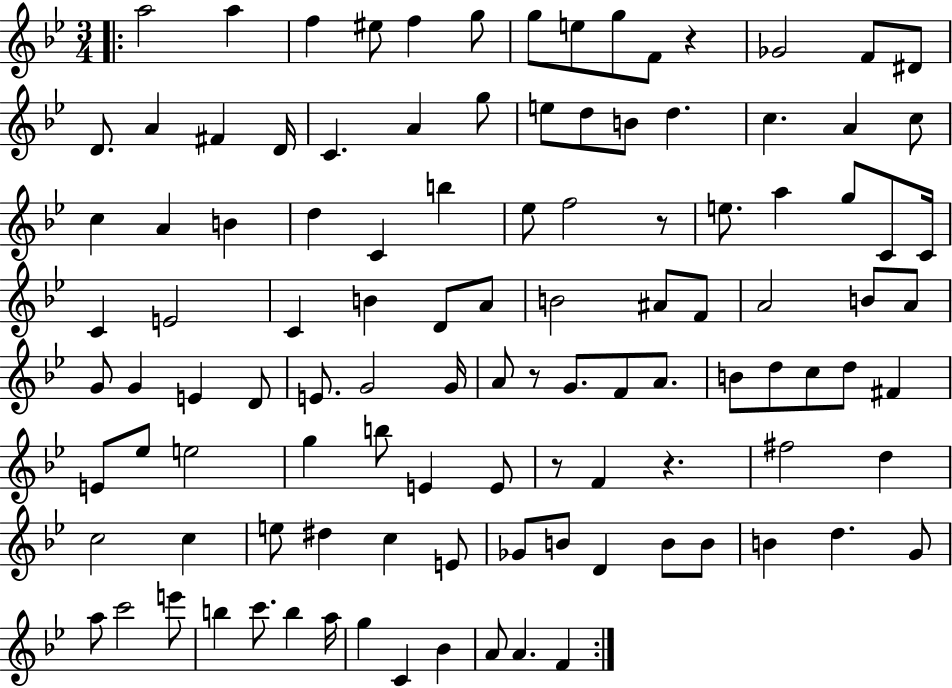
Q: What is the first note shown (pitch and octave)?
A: A5